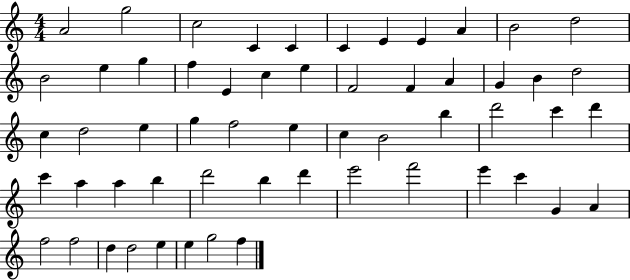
{
  \clef treble
  \numericTimeSignature
  \time 4/4
  \key c \major
  a'2 g''2 | c''2 c'4 c'4 | c'4 e'4 e'4 a'4 | b'2 d''2 | \break b'2 e''4 g''4 | f''4 e'4 c''4 e''4 | f'2 f'4 a'4 | g'4 b'4 d''2 | \break c''4 d''2 e''4 | g''4 f''2 e''4 | c''4 b'2 b''4 | d'''2 c'''4 d'''4 | \break c'''4 a''4 a''4 b''4 | d'''2 b''4 d'''4 | e'''2 f'''2 | e'''4 c'''4 g'4 a'4 | \break f''2 f''2 | d''4 d''2 e''4 | e''4 g''2 f''4 | \bar "|."
}